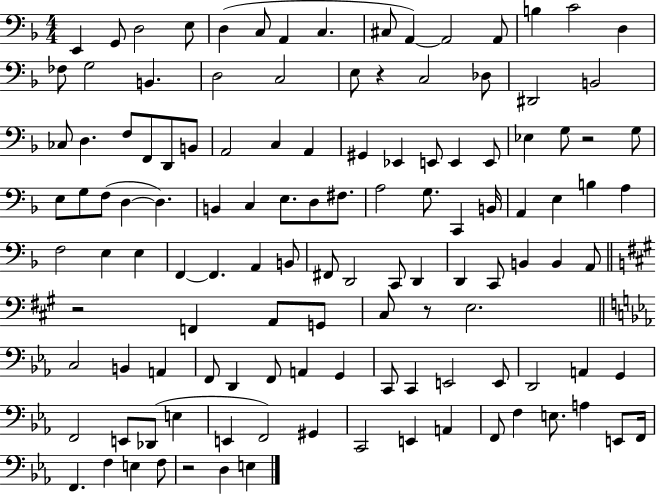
{
  \clef bass
  \numericTimeSignature
  \time 4/4
  \key f \major
  e,4 g,8 d2 e8 | d4( c8 a,4 c4. | cis8 a,4~) a,2 a,8 | b4 c'2 d4 | \break fes8 g2 b,4. | d2 c2 | e8 r4 c2 des8 | dis,2 b,2 | \break ces8 d4. f8 f,8 d,8 b,8 | a,2 c4 a,4 | gis,4 ees,4 e,8 e,4 e,8 | ees4 g8 r2 g8 | \break e8 g8 f8( d4~ d4.) | b,4 c4 e8. d8 fis8. | a2 g8. c,4 b,16 | a,4 e4 b4 a4 | \break f2 e4 e4 | f,4~ f,4. a,4 b,8 | fis,8 d,2 c,8 d,4 | d,4 c,8 b,4 b,4 a,8 | \break \bar "||" \break \key a \major r2 f,4 a,8 g,8 | cis8 r8 e2. | \bar "||" \break \key c \minor c2 b,4 a,4 | f,8 d,4 f,8 a,4 g,4 | c,8 c,4 e,2 e,8 | d,2 a,4 g,4 | \break f,2 e,8 des,8( e4 | e,4 f,2) gis,4 | c,2 e,4 a,4 | f,8 f4 e8. a4 e,8 f,16 | \break f,4. f4 e4 f8 | r2 d4 e4 | \bar "|."
}